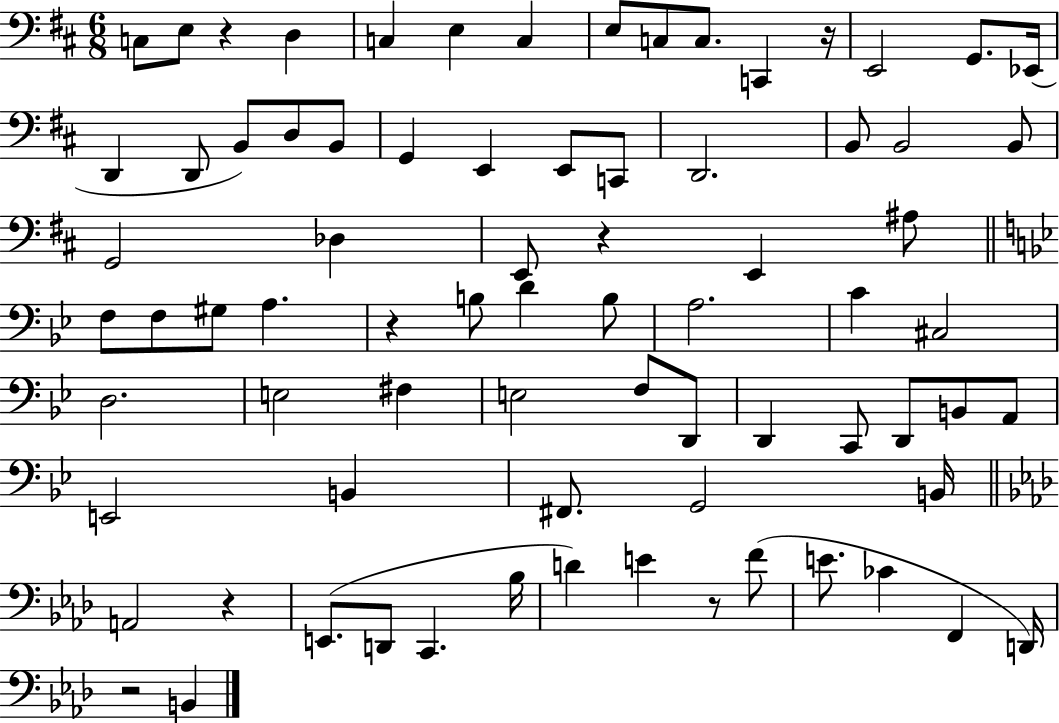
C3/e E3/e R/q D3/q C3/q E3/q C3/q E3/e C3/e C3/e. C2/q R/s E2/h G2/e. Eb2/s D2/q D2/e B2/e D3/e B2/e G2/q E2/q E2/e C2/e D2/h. B2/e B2/h B2/e G2/h Db3/q E2/e R/q E2/q A#3/e F3/e F3/e G#3/e A3/q. R/q B3/e D4/q B3/e A3/h. C4/q C#3/h D3/h. E3/h F#3/q E3/h F3/e D2/e D2/q C2/e D2/e B2/e A2/e E2/h B2/q F#2/e. G2/h B2/s A2/h R/q E2/e. D2/e C2/q. Bb3/s D4/q E4/q R/e F4/e E4/e. Cb4/q F2/q D2/s R/h B2/q